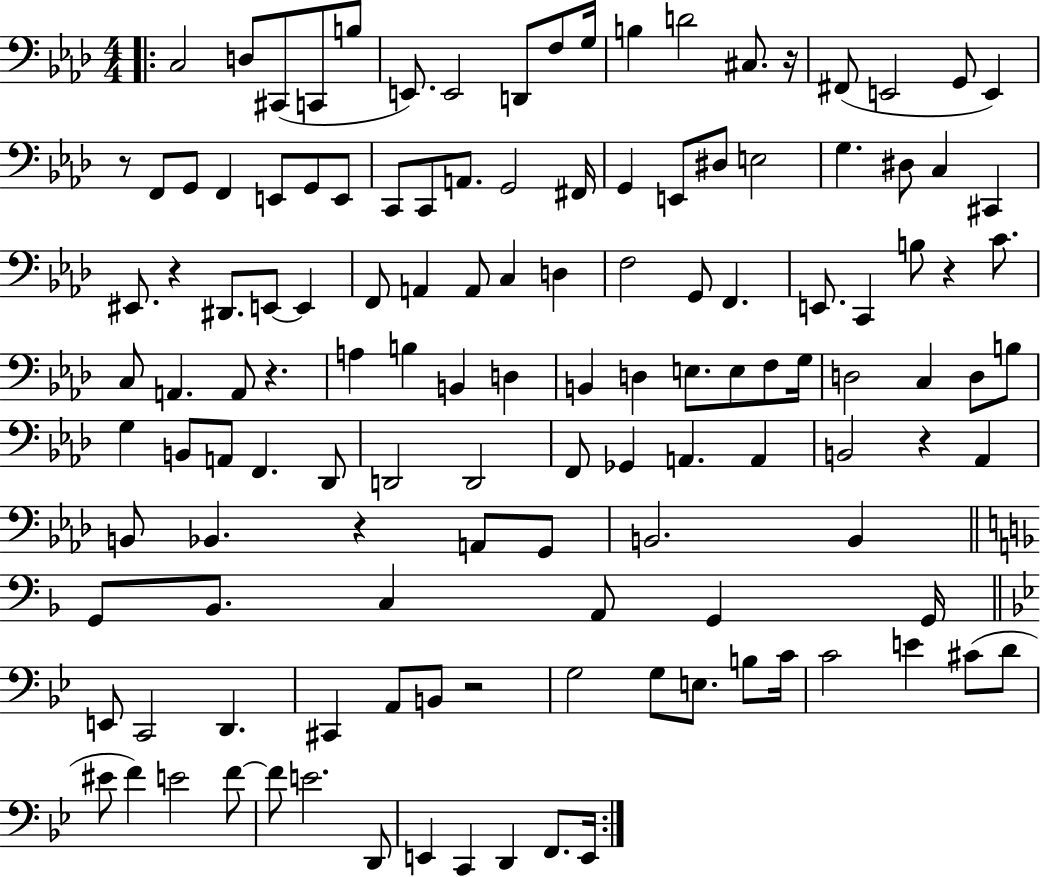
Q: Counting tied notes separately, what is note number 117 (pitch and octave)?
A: E2